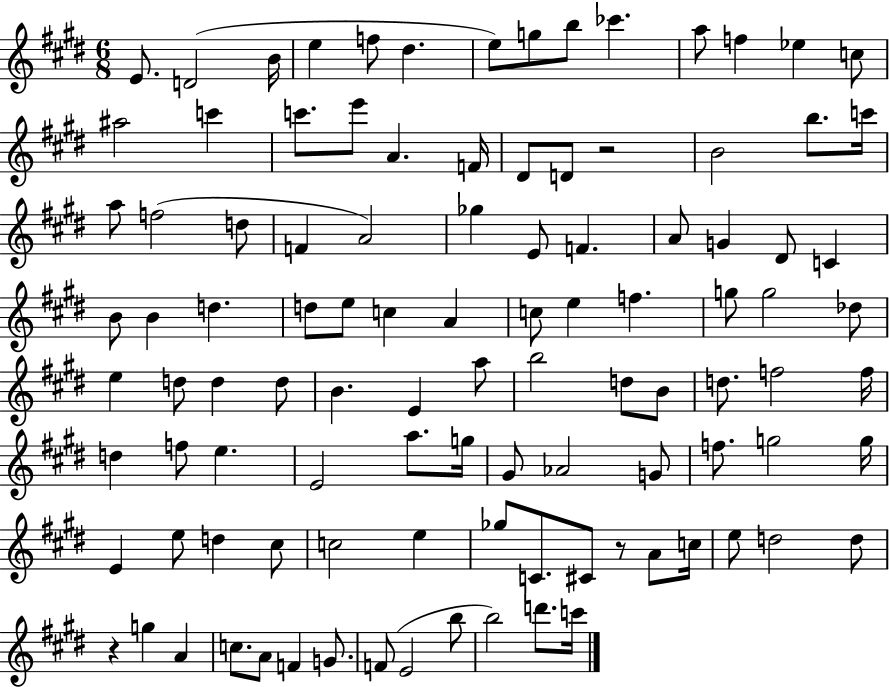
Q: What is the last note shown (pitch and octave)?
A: C6